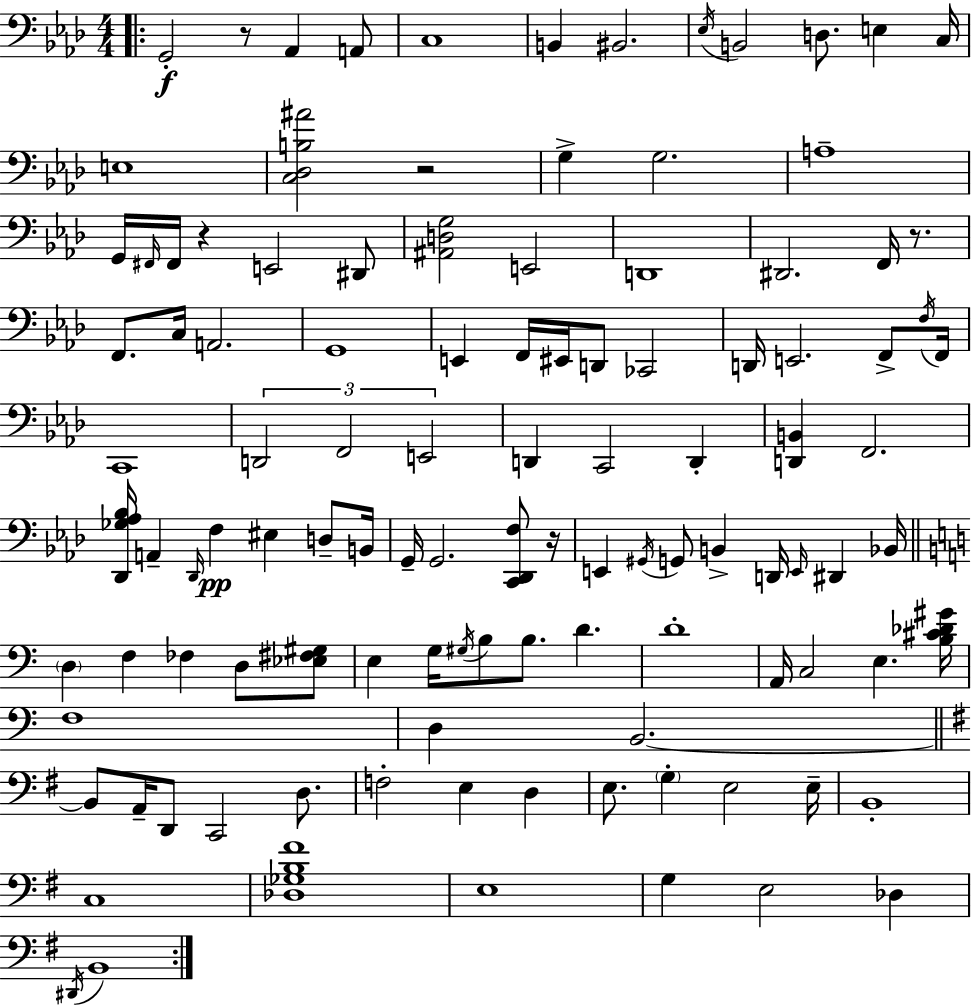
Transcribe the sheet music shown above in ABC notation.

X:1
T:
M:4/4
L:1/8
K:Fm clef=bass
|: !f!.G,,4 z A,,2 =A,, | C,8 | =B,,2 ^B,,6 | {/E,/2} =B,,4 =D,3/2 =E,2 C,/2 |
=E,8 | [C,D,=B,^A]4 z4 | !accent!G,2 G,6 | !tenuto!=A,8 |
G,,/2 {^F,,/2} ^F,,/2 z2 =E,,4 ^D,, | [^A,,=D,G,]4 =E,,4 | =D,,8 | ^D,,6 F,,/2 z3/2 |
F,,3/2 C,/2 =A,,6 | G,,8 | =E,,2 F,,/2 ^E,,/2 =D,, _C,,4 | =D,,/2 =E,,6 !accent!F,, {/F,/2} F,,/2 |
C,,8 | (3=D,,4 F,,4 =E,,4 | =D,,2 C,,4 .=D,,2 | [=D,,=B,,]2 F,,6 |
[D,,_G,A,B,]/2 !tenuto!=A,,2 {D,,/2} !pp!F,2 ^E,2 !tenuto!=D, =B,,/2 | !tenuto!G,,/2 G,,6 [C,,D,,F,] z/2 | =E,,2 {/^G,,/2} =G,, !accent!=B,,2 =D,,/2 {=E,,/2} ^D,,2 _B,,/2 ||
K:C clef=bass
D,2 F,2 _F,2 D, [_E,^F,^G,] | E,2 G,/2 {/^G,/2} B, B,3/2 D3 | .D8 | A,,/2 C,4 E,3 [B,^C_D^G]/2 |
F,8 | D,2 B,,6- ||
K:G clef=bass
B,, !tenuto!A,,/2 D,, C,,4 D,3/2 | .=F,4 E,2 D,2 | E,3/2 .G,2 E,4 !tenuto!E,/2 | .B,,8 |
C,8 | [_D,_G,B,F]8 | E,8 | G,2 E,4 _D,2 |
{/^D,,/2} B,,8 :|